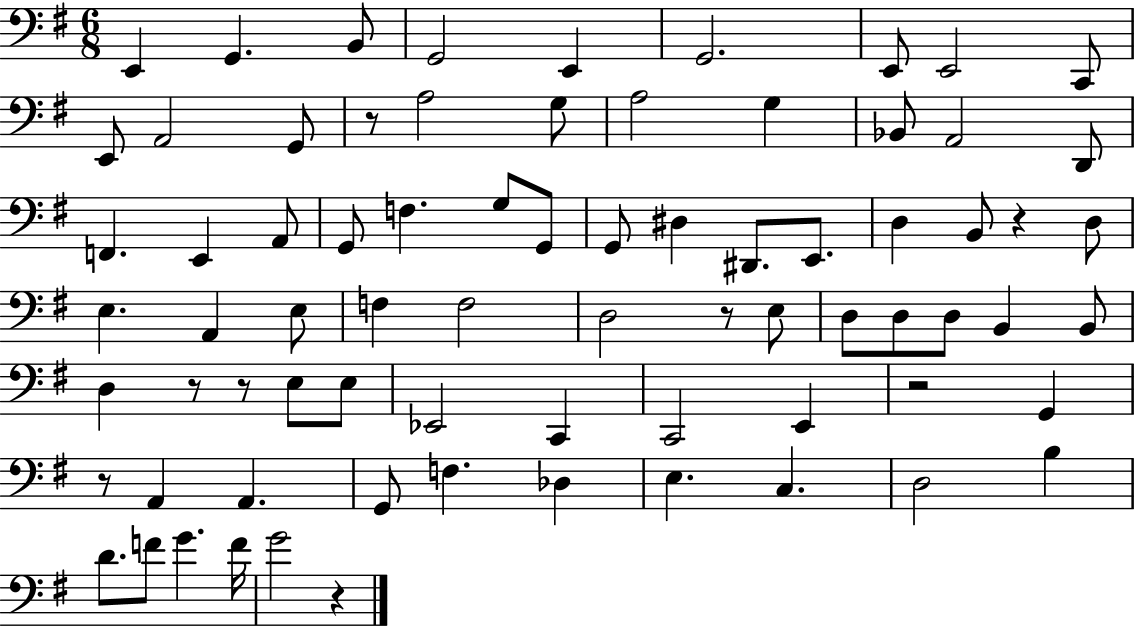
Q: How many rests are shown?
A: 8